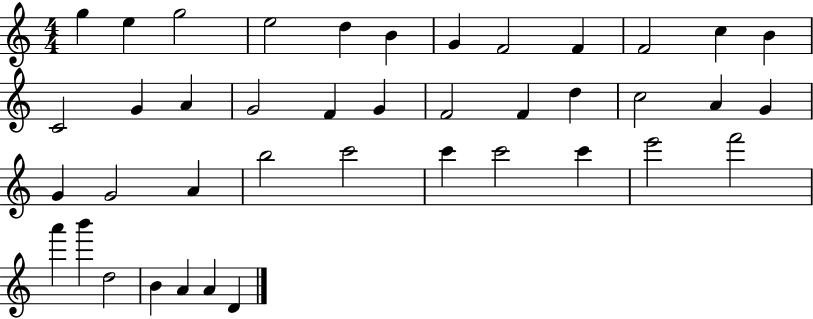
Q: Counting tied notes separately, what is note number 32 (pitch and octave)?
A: C6